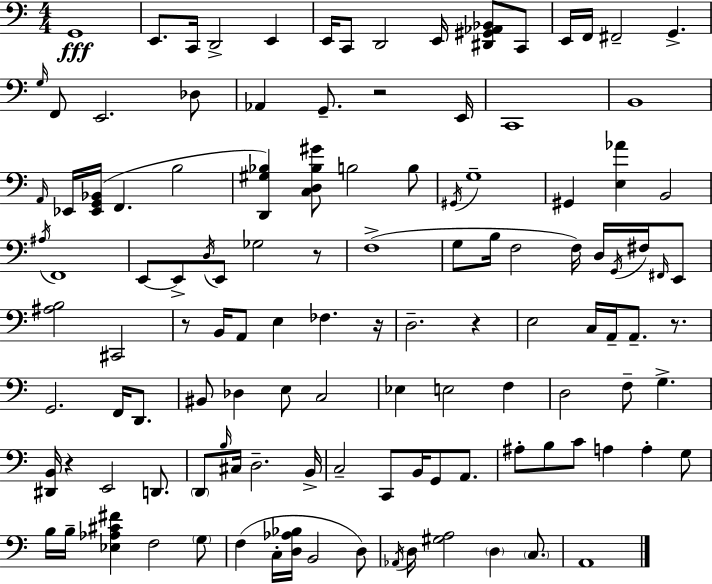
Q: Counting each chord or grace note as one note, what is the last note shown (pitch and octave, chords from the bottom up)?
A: A2